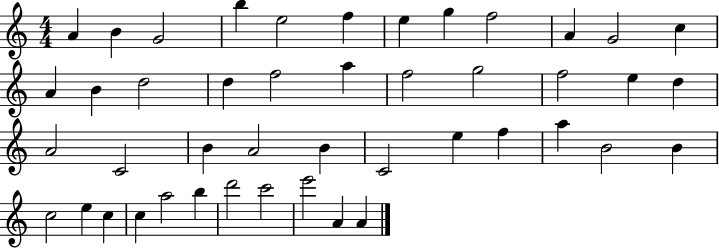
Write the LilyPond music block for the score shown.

{
  \clef treble
  \numericTimeSignature
  \time 4/4
  \key c \major
  a'4 b'4 g'2 | b''4 e''2 f''4 | e''4 g''4 f''2 | a'4 g'2 c''4 | \break a'4 b'4 d''2 | d''4 f''2 a''4 | f''2 g''2 | f''2 e''4 d''4 | \break a'2 c'2 | b'4 a'2 b'4 | c'2 e''4 f''4 | a''4 b'2 b'4 | \break c''2 e''4 c''4 | c''4 a''2 b''4 | d'''2 c'''2 | e'''2 a'4 a'4 | \break \bar "|."
}